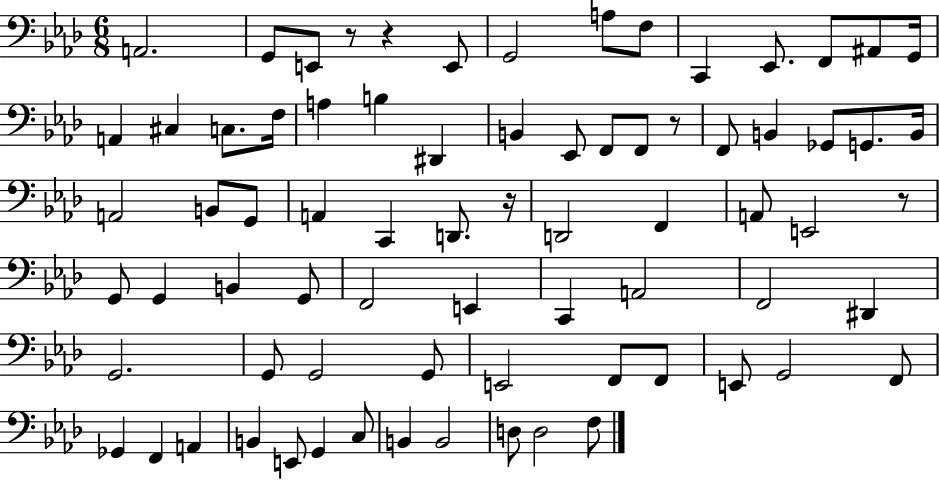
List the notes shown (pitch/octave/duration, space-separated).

A2/h. G2/e E2/e R/e R/q E2/e G2/h A3/e F3/e C2/q Eb2/e. F2/e A#2/e G2/s A2/q C#3/q C3/e. F3/s A3/q B3/q D#2/q B2/q Eb2/e F2/e F2/e R/e F2/e B2/q Gb2/e G2/e. B2/s A2/h B2/e G2/e A2/q C2/q D2/e. R/s D2/h F2/q A2/e E2/h R/e G2/e G2/q B2/q G2/e F2/h E2/q C2/q A2/h F2/h D#2/q G2/h. G2/e G2/h G2/e E2/h F2/e F2/e E2/e G2/h F2/e Gb2/q F2/q A2/q B2/q E2/e G2/q C3/e B2/q B2/h D3/e D3/h F3/e